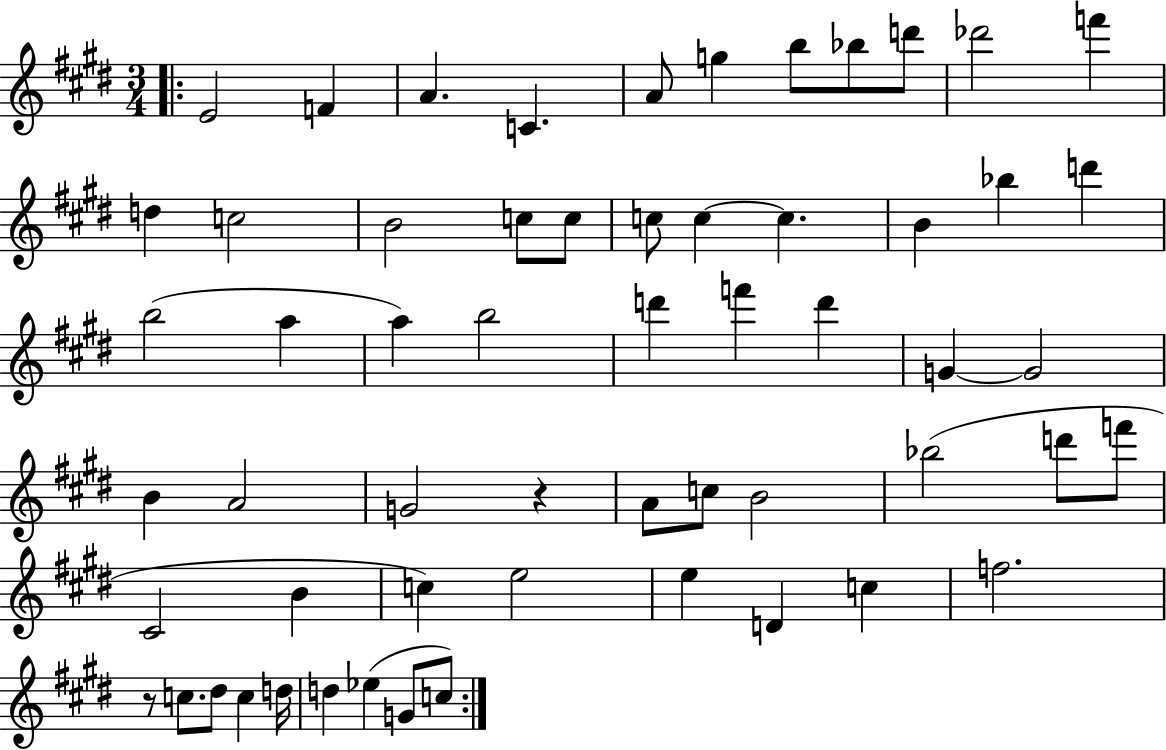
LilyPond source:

{
  \clef treble
  \numericTimeSignature
  \time 3/4
  \key e \major
  \repeat volta 2 { \bar ".|:" e'2 f'4 | a'4. c'4. | a'8 g''4 b''8 bes''8 d'''8 | des'''2 f'''4 | \break d''4 c''2 | b'2 c''8 c''8 | c''8 c''4~ c''4. | b'4 bes''4 d'''4 | \break b''2( a''4 | a''4) b''2 | d'''4 f'''4 d'''4 | g'4~ g'2 | \break b'4 a'2 | g'2 r4 | a'8 c''8 b'2 | bes''2( d'''8 f'''8 | \break cis'2 b'4 | c''4) e''2 | e''4 d'4 c''4 | f''2. | \break r8 c''8. dis''8 c''4 d''16 | d''4 ees''4( g'8 c''8) | }
}